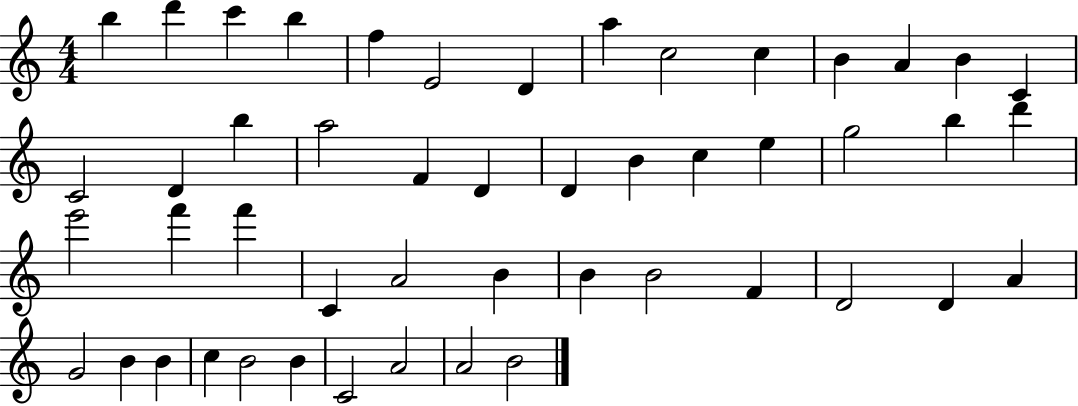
X:1
T:
M:4/4
L:1/8
K:C
b2 d'2 c'2 b2 | f2 E4 D2 | a2 c4 c2 | B2 A2 B2 C2 |
C4 D2 b2 | a4 F2 D2 | D2 B2 c2 e2 | g4 b2 d'2 |
e'4 f'2 f'2 | C2 A4 B2 | B2 B4 F2 | D4 D2 A2 |
G4 B2 B2 | c2 B4 B2 | C4 A4 | A4 B4 |]